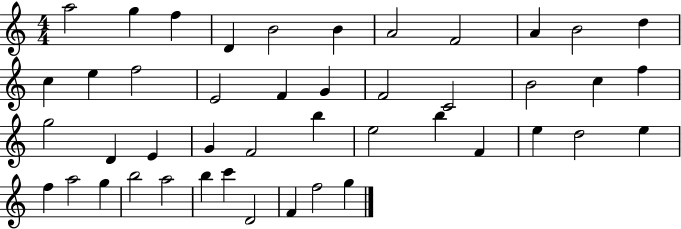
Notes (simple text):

A5/h G5/q F5/q D4/q B4/h B4/q A4/h F4/h A4/q B4/h D5/q C5/q E5/q F5/h E4/h F4/q G4/q F4/h C4/h B4/h C5/q F5/q G5/h D4/q E4/q G4/q F4/h B5/q E5/h B5/q F4/q E5/q D5/h E5/q F5/q A5/h G5/q B5/h A5/h B5/q C6/q D4/h F4/q F5/h G5/q